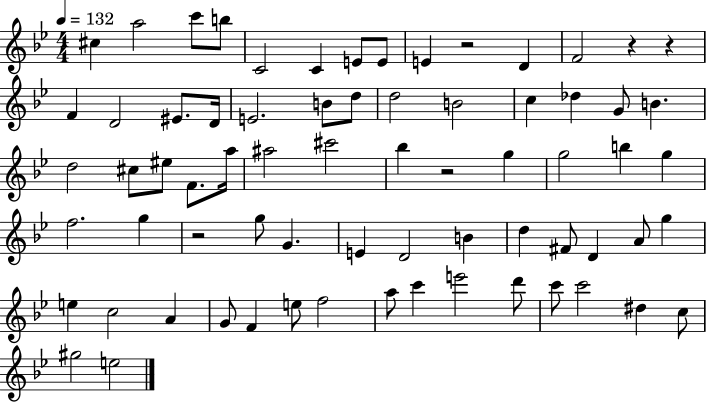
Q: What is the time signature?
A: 4/4